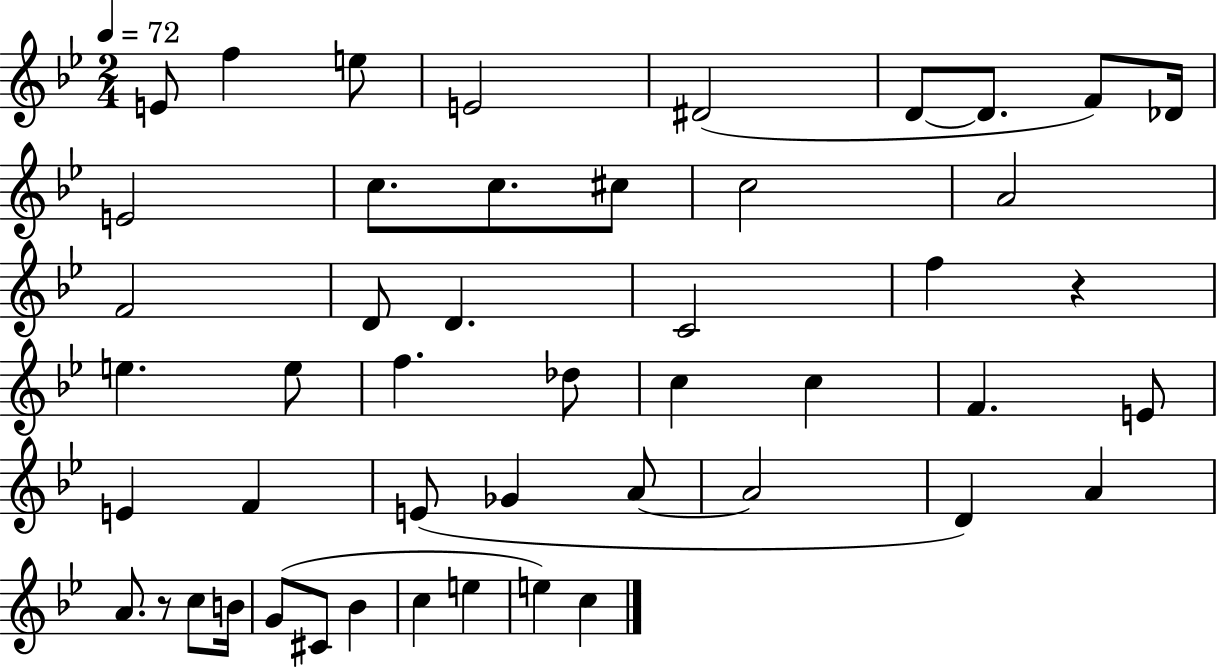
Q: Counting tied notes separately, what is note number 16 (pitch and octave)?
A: F4